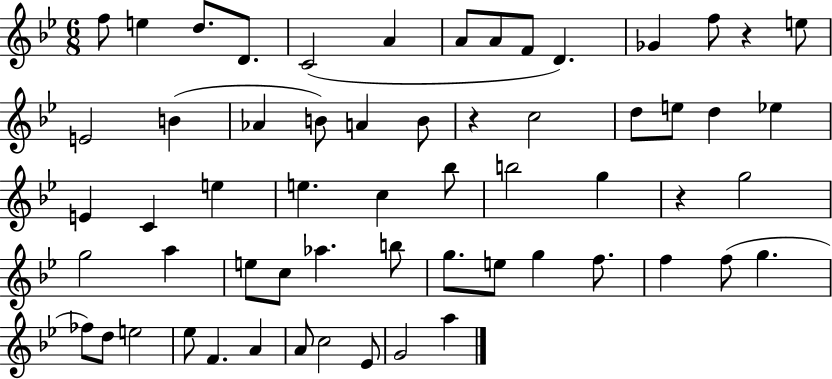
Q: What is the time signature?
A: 6/8